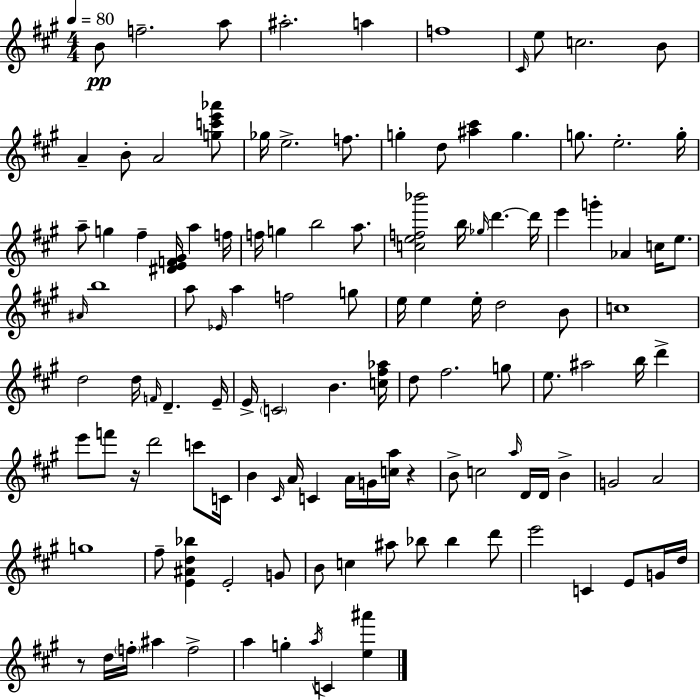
X:1
T:
M:4/4
L:1/8
Q:1/4=80
K:A
!pp!B !tenuto!=f6 a | .^a6 =a2 | =f8 | {C/2} e =c6 B |
!tenuto!A2 .B A4 [=g=c'e'_a'] | _g/2 !accent!e6 =f3/2 | .=g2 d [^ac']2 =g3 | =g3/2 .e6 .=g/2 |
!tenuto!a =g2 !tenuto!f2 [^DE=F^G]/2 a2 =f/2 | =f/2 =g2 b4 a3/2 | [=ce=f_b']4 =b/2 {_g/2} d'3- d'/2 | e'2 .=g'2 _A2 =c/2 e3/2 |
{^A/2} b8 | a {_E/2} a2 =f4 =g | e/2 e2 .e/2 d4 B | =c8 |
d4 d/2 {=F/2} !tenuto!D3 !tenuto!E/2 | !accent!E/2 =C4 B3 [=cf_a]/2 | d f6 =g | e3/2 ^a4 b/2 !accent!d'2 |
e' =f' z/2 d'4 =c' =C/2 | B2 {C/2} A/2 =C2 A/2 =G/2 [=ca]/2 z2 | !accent!B =c4 {a/2} D/2 D/2 !accent!B2 | =G4 A4 |
=g8 | !tenuto!f [E^Ad_b]2 .E4 =G | B =c2 ^a _b _b2 d' | e'4 =C2 E =G/2 d/2 |
z d/2 .=f/2 ^a2 !accent!=f4 | a2 .=g2 {/a/2} =C2 [e^a']2 |]